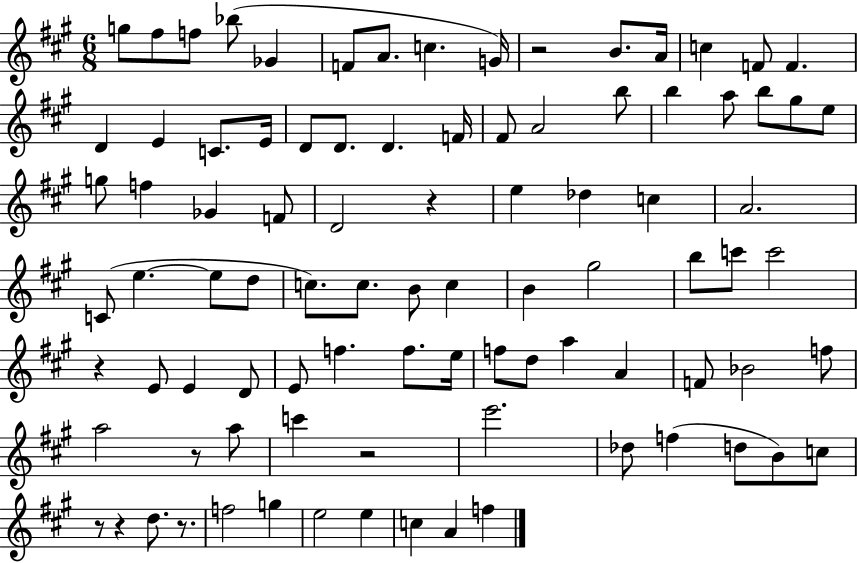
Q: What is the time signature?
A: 6/8